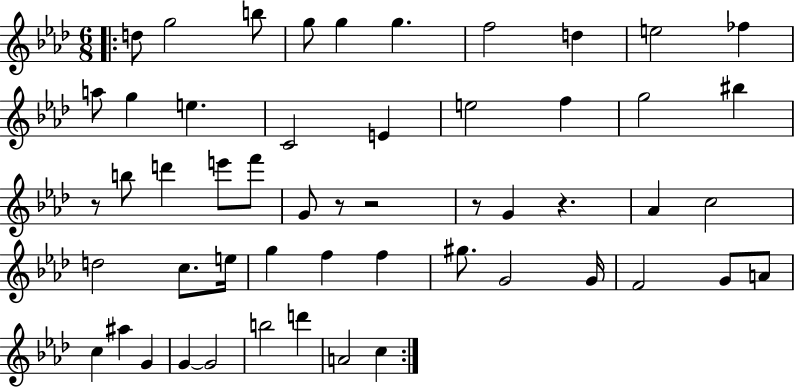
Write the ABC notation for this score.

X:1
T:
M:6/8
L:1/8
K:Ab
|: =d g4 =b | g g2 g3 | f4 =d2 | =e4 _f2 |
=a g2 =e3 | C4 =E2 | =e4 f2 | g4 ^b2 |
z =b =d'2 =e' f' | G z z4 | z G2 z3 | A2 c4 |
=d4 c3/2 =e/2 | g2 f2 f2 | ^g3/2 =G4 =G/2 | F4 G =A |
c2 ^a2 G2 | G2- G4 | =b4 =d'2 | =A4 c2 :|